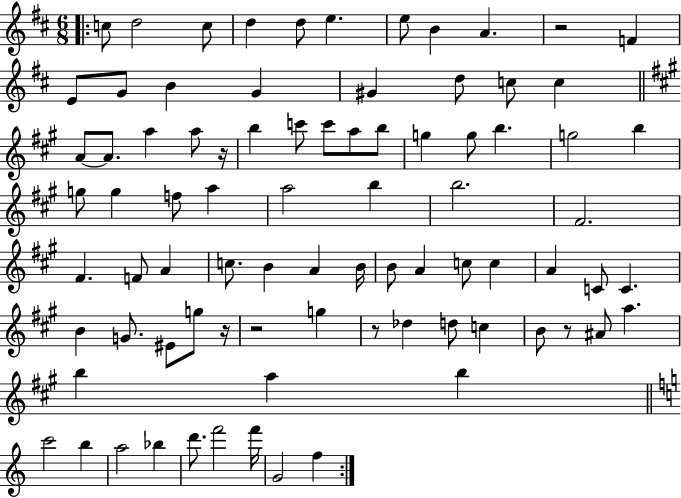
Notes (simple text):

C5/e D5/h C5/e D5/q D5/e E5/q. E5/e B4/q A4/q. R/h F4/q E4/e G4/e B4/q G4/q G#4/q D5/e C5/e C5/q A4/e A4/e. A5/q A5/e R/s B5/q C6/e C6/e A5/e B5/e G5/q G5/e B5/q. G5/h B5/q G5/e G5/q F5/e A5/q A5/h B5/q B5/h. F#4/h. F#4/q. F4/e A4/q C5/e. B4/q A4/q B4/s B4/e A4/q C5/e C5/q A4/q C4/e C4/q. B4/q G4/e. E#4/e G5/e R/s R/h G5/q R/e Db5/q D5/e C5/q B4/e R/e A#4/e A5/q. B5/q A5/q B5/q C6/h B5/q A5/h Bb5/q D6/e. F6/h F6/s G4/h F5/q